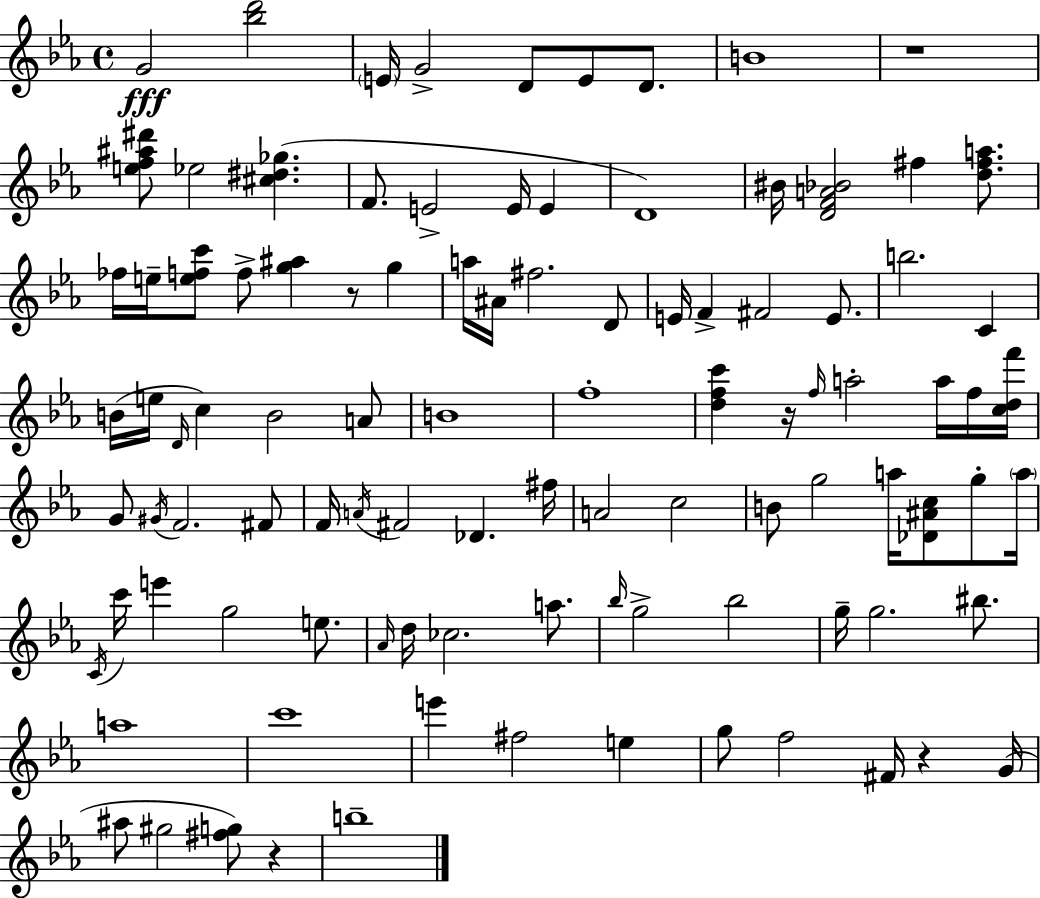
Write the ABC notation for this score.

X:1
T:
M:C
L:1/8
K:Eb
!fff!G4 [bd']4 | =E/2 !accent!G4 D =E D3/2 | =B8 | z8 |
[=ef^a^d'] _e4 ([^c^d_g]3 | F3/2 !accent!=E4 =E/2 =E2 | D8) | ^B/2 [DF=A_B]4 ^f2 [d^f=a]3/2 |
_f/2 !tenuto!=e/2 [=e=fc'] !accent!=f [g^a]2 z g2 | =a/2 ^A/2 ^f6 D | =E/2 !accent!F2 ^F4 =E3/2 | =b6 C2 |
(=B/2 =e/2 {D/2} c2) =B4 =A | =B8 | .f8 | [dfc']2 z/2 {f/2} .=a4 =a/2 f/2 [cdf']/2 |
G {/^G/2} F6 ^F | F/2 {/=A/2} ^F4 _D3 ^f/2 | =A4 c4 | =B g4 =a/2 [_D^Ac] .g =a/2 |
{/C/2} c'/2 =e'2 g4 =e3/2 | {A/2} d/2 _c6 =a3/2 | {b/2} !accent!g4 b4 | !tenuto!g/2 g6 ^b3/2 |
=a8 | c'8 | =e'2 ^f4 =e2 | g f4 ^F/2 z2 (G/2 |
^a ^g4 [^f=g]) z2 | !tenuto!=b8 |]